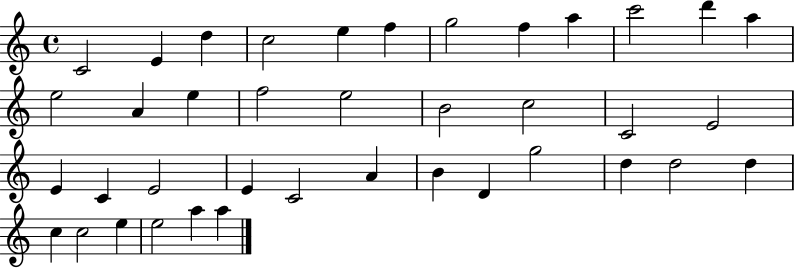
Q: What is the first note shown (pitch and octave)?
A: C4